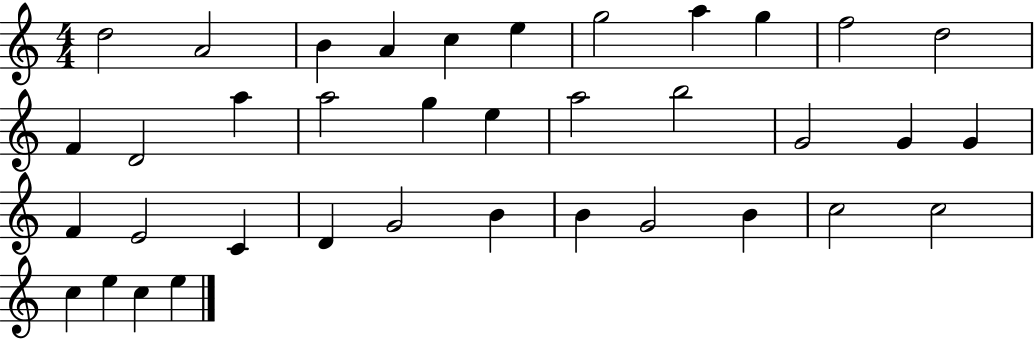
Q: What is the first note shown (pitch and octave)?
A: D5